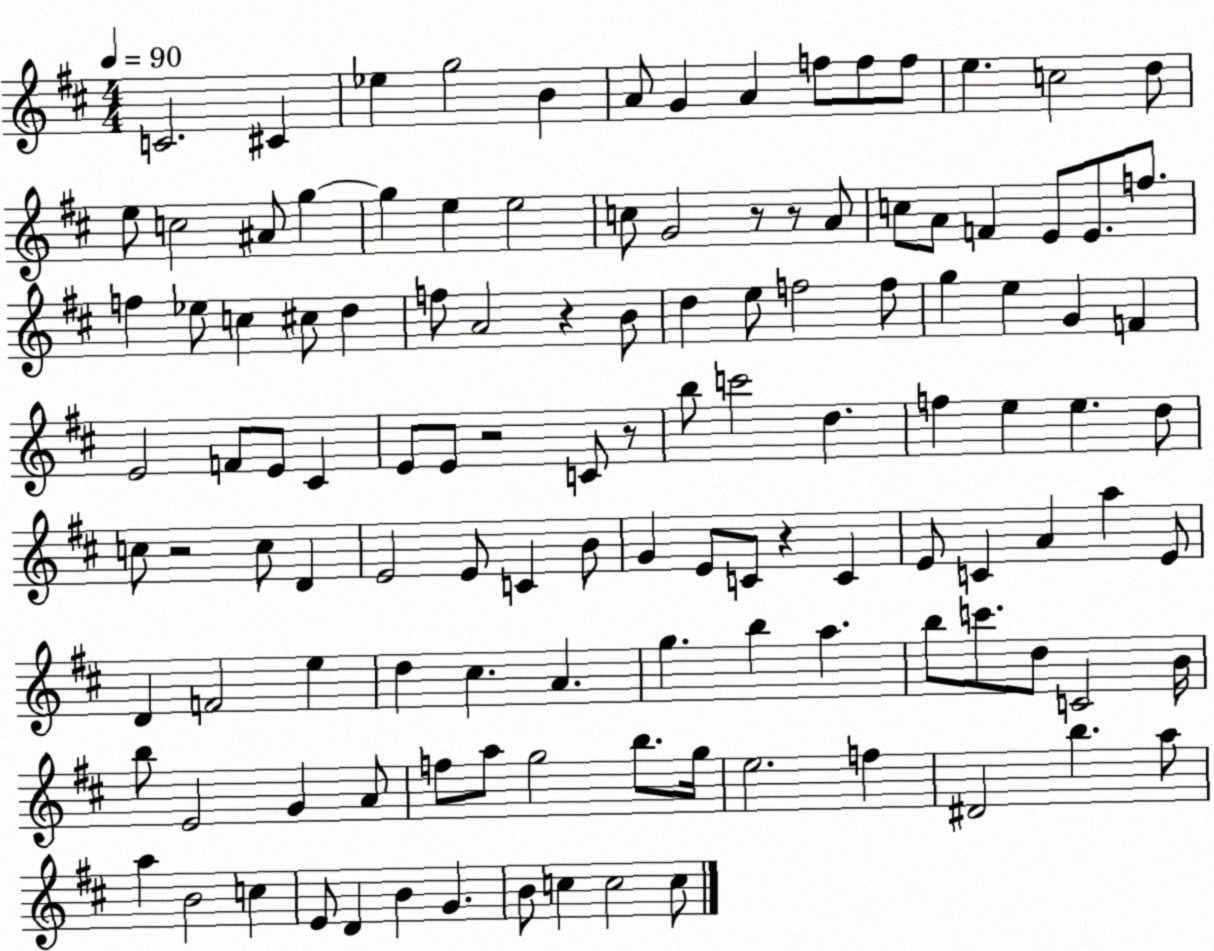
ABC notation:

X:1
T:
M:4/4
L:1/8
Q:1/4=90
K:D
=C6 ^C2 | _e2 g4 B2 | A G2 A2 =f =f =f | e3 =c4 d |
e =c4 ^A g2- | g2 e2 e4 | =c G4 z z A | =c A =F2 E E3/2 =f3/2 |
=f2 _e =c2 ^c d2 | =f A4 z2 B | d2 e =f4 =f | g2 e2 G2 =F2 |
E4 =F E C2 | E E z4 =C z | b =c'4 d3 | =f2 e2 e3 d |
=c z4 =c D2 | E4 E =C2 B | G2 E =C z2 =C2 | E =C2 A2 a2 E |
D2 =F4 e2 | d2 c3 A3 | g3 b2 a3 | b =c'3/2 d =C4 B/2 |
b E4 G2 A | =f a g4 b3/2 g/2 | e6 =f2 | ^D4 b3 a |
a2 B4 =c2 | E D2 B2 G3 | B =c2 =c4 =c |]